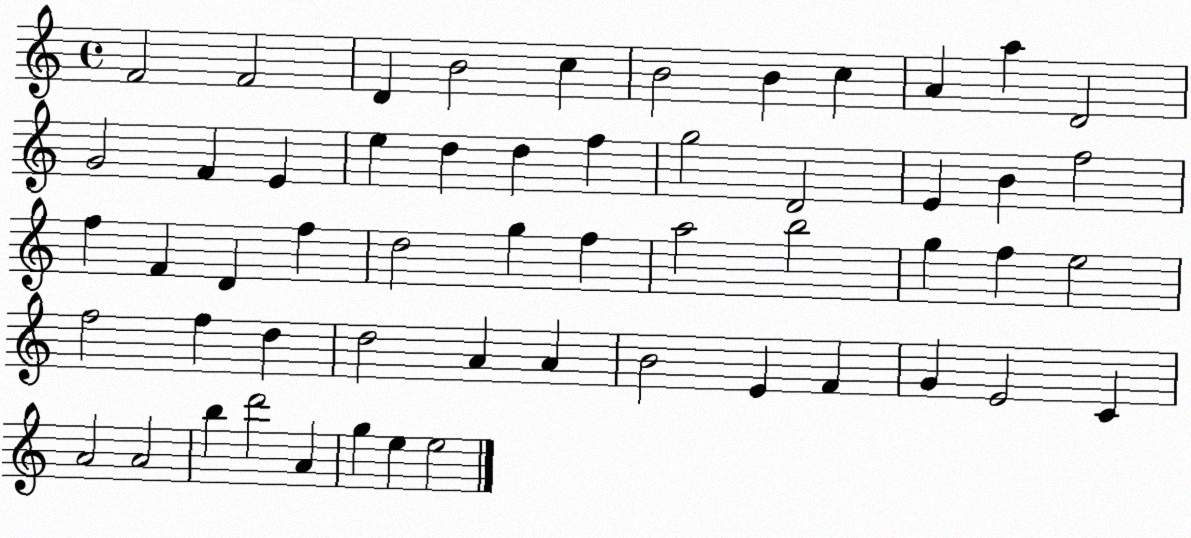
X:1
T:
M:C
L:1/8
K:C
F4 F4 | D2 B4 c2 | B4 B2 c2 | A2 a2 D4 |
G4 F2 E2 | e2 d2 d2 f2 | g4 D4 | E2 B2 f4 |
f2 F2 D2 f2 | d4 g2 f2 | a4 b4 | g2 f2 e4 |
f4 f2 d2 | d4 A2 A2 | B4 E2 F2 | G2 E4 C2 |
A4 A4 | b2 d'4 A2 | g2 e2 e4 |]